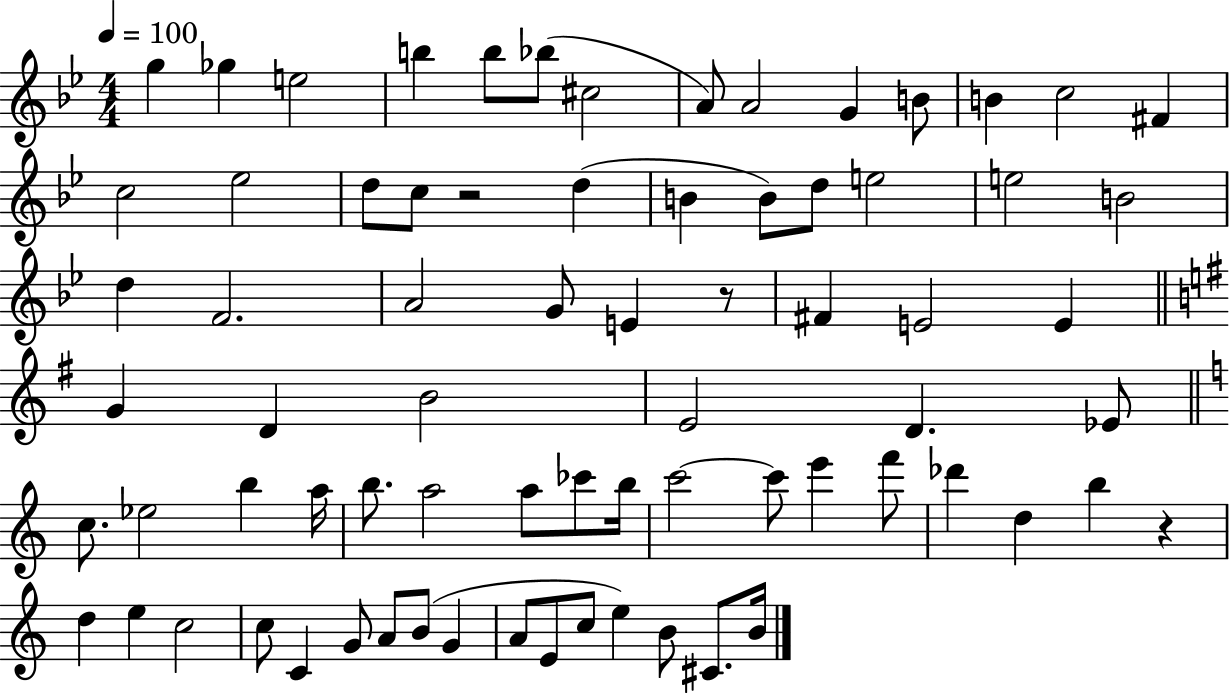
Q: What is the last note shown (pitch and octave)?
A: B4